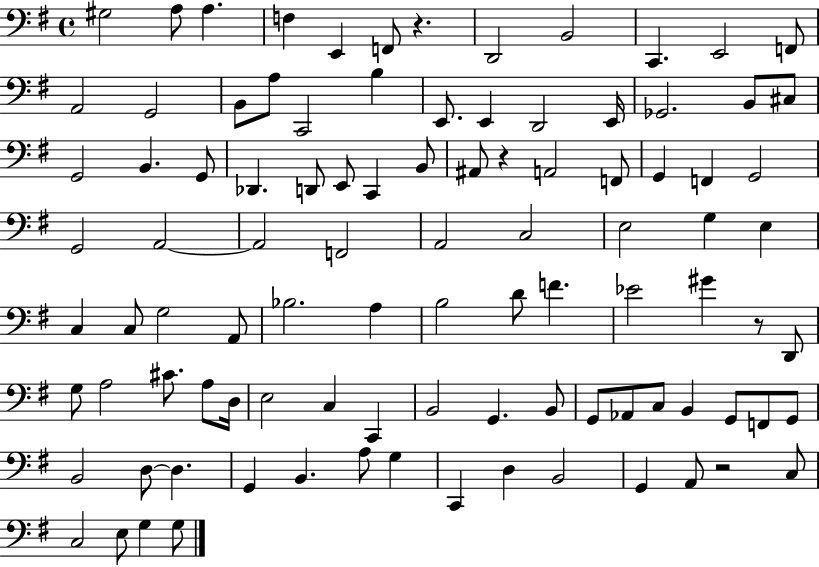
X:1
T:
M:C
L:1/8
K:G clef=bass
^G,4 A, A,3 | =F,2 E,,2 =F,, z3 | D,,4 B,,4 | C,,3 E,,4 =F,, |
A,,4 G,,4 | B,, A, C,,4 B,2 | E,,3/2 E,,2 D,,4 E,,/2 | _G,,6 B,, ^C, |
G,,4 B,,3 G,, | _D,,3 =D,, E,, C,,2 B,, | ^A,, z2 =A,,4 =F,, | G,,2 =F,,2 G,,4 |
G,,4 A,,4- | A,,4 =F,,4 | A,,4 C,4 | E,4 G,2 E,2 |
C,2 C, G,4 A,, | _B,6 A,2 | B,4 D =F3 | _E4 ^G2 z D,, |
G, A,4 ^C3/2 A, D,/2 | E,4 C,2 C,,2 | B,,4 G,,3 B,, | G,, _A,, C, B,,2 G,, =F,, G,, |
B,,4 D,- D,3 | G,,2 B,,3 A, G,2 | C,,2 D,2 B,,4 | G,,2 A,, z4 C, |
C,4 E, G,2 G, |]